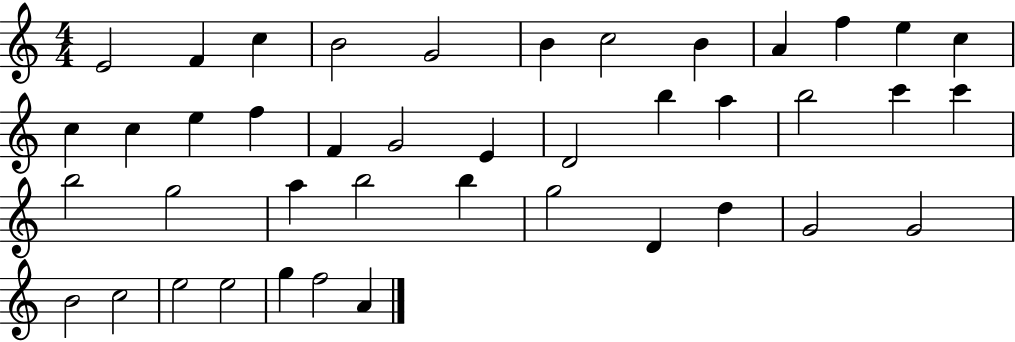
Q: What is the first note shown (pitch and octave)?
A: E4